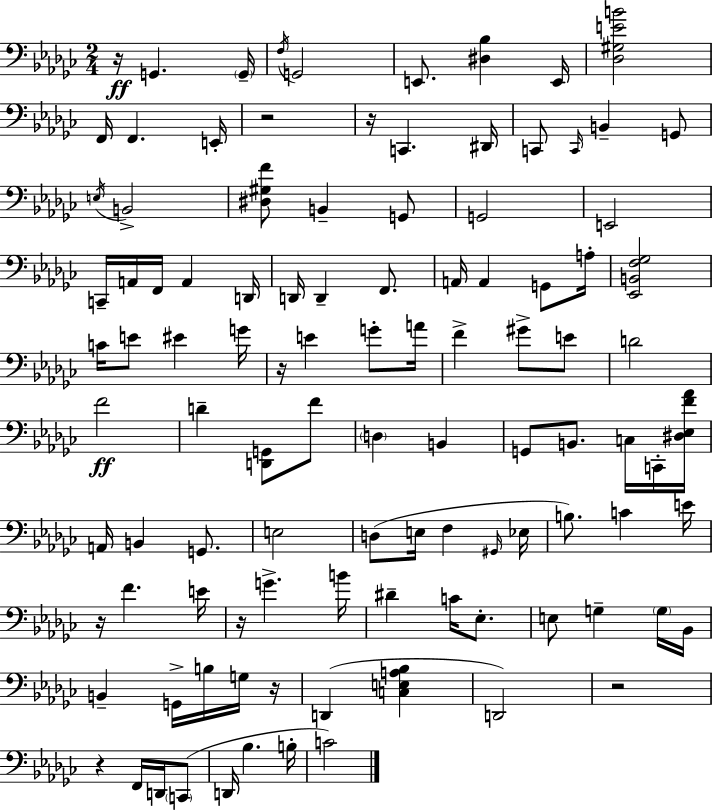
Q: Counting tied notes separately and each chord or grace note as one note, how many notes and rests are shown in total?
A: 105